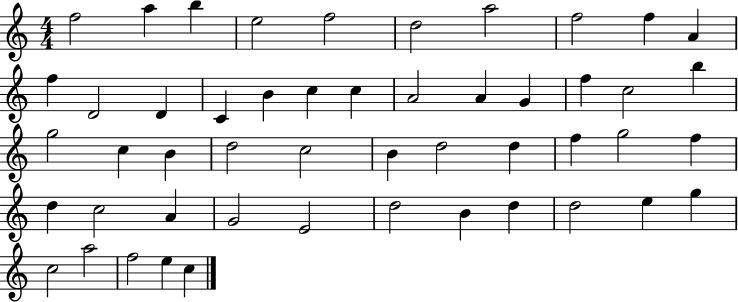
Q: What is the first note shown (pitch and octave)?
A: F5